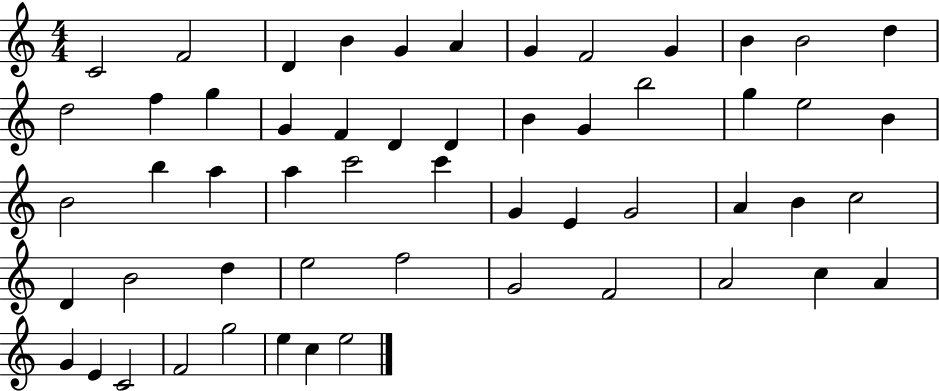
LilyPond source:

{
  \clef treble
  \numericTimeSignature
  \time 4/4
  \key c \major
  c'2 f'2 | d'4 b'4 g'4 a'4 | g'4 f'2 g'4 | b'4 b'2 d''4 | \break d''2 f''4 g''4 | g'4 f'4 d'4 d'4 | b'4 g'4 b''2 | g''4 e''2 b'4 | \break b'2 b''4 a''4 | a''4 c'''2 c'''4 | g'4 e'4 g'2 | a'4 b'4 c''2 | \break d'4 b'2 d''4 | e''2 f''2 | g'2 f'2 | a'2 c''4 a'4 | \break g'4 e'4 c'2 | f'2 g''2 | e''4 c''4 e''2 | \bar "|."
}